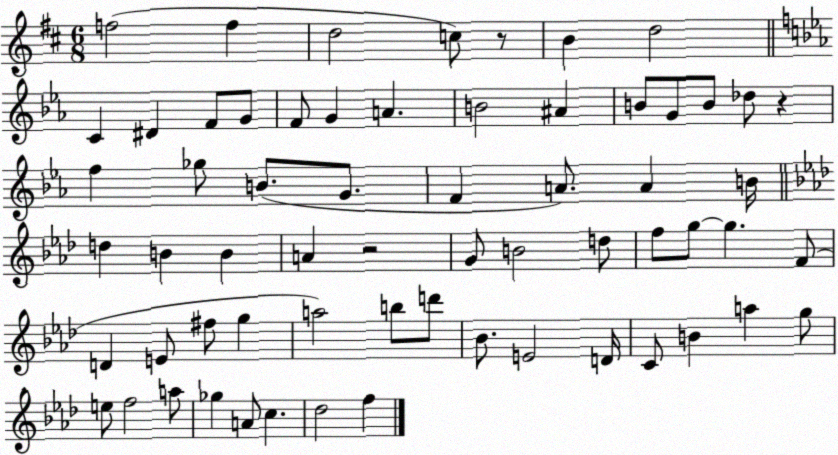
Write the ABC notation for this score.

X:1
T:
M:6/8
L:1/8
K:D
(=f4 =f2 | d4 =c) z | B2 d4 ||
K:Cm
C2 ^D2 F G | F G2 =A3 | =B4 ^A2 | =B G =B _d z2 |
f2 _g (=B3/2 =G3/2 | F2 =A3/2) =A2 =B/2 ||
K:Ab
=d2 =B2 =B2 | =A2 z4 | G =B4 =d | f g- g3 (F |
=D2 =E ^f g2 | =a4) =b =d' | B3/2 =E4 =D/2 | C =B2 =a2 g |
=e f4 =a | _g2 =A c3 | d4 f2 |]